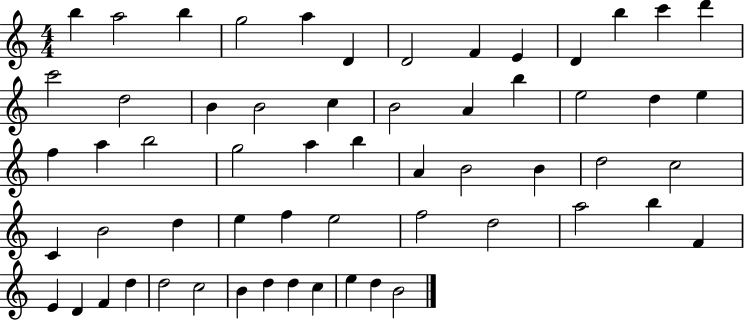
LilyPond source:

{
  \clef treble
  \numericTimeSignature
  \time 4/4
  \key c \major
  b''4 a''2 b''4 | g''2 a''4 d'4 | d'2 f'4 e'4 | d'4 b''4 c'''4 d'''4 | \break c'''2 d''2 | b'4 b'2 c''4 | b'2 a'4 b''4 | e''2 d''4 e''4 | \break f''4 a''4 b''2 | g''2 a''4 b''4 | a'4 b'2 b'4 | d''2 c''2 | \break c'4 b'2 d''4 | e''4 f''4 e''2 | f''2 d''2 | a''2 b''4 f'4 | \break e'4 d'4 f'4 d''4 | d''2 c''2 | b'4 d''4 d''4 c''4 | e''4 d''4 b'2 | \break \bar "|."
}